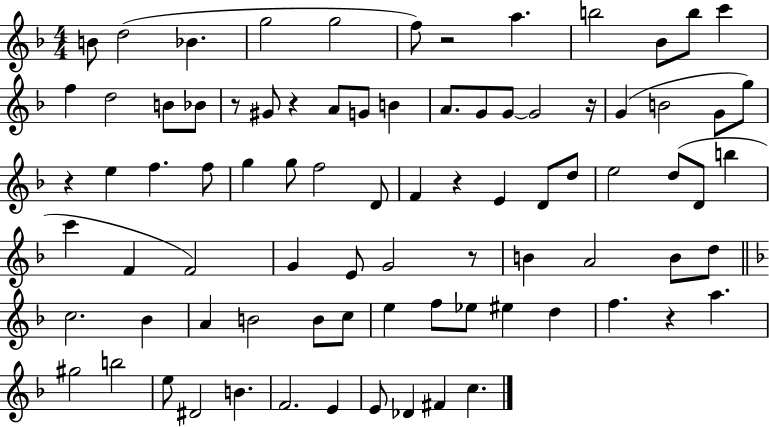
{
  \clef treble
  \numericTimeSignature
  \time 4/4
  \key f \major
  b'8 d''2( bes'4. | g''2 g''2 | f''8) r2 a''4. | b''2 bes'8 b''8 c'''4 | \break f''4 d''2 b'8 bes'8 | r8 gis'8 r4 a'8 g'8 b'4 | a'8. g'8 g'8~ g'2 r16 | g'4( b'2 g'8 g''8) | \break r4 e''4 f''4. f''8 | g''4 g''8 f''2 d'8 | f'4 r4 e'4 d'8 d''8 | e''2 d''8( d'8 b''4 | \break c'''4 f'4 f'2) | g'4 e'8 g'2 r8 | b'4 a'2 b'8 d''8 | \bar "||" \break \key d \minor c''2. bes'4 | a'4 b'2 b'8 c''8 | e''4 f''8 ees''8 eis''4 d''4 | f''4. r4 a''4. | \break gis''2 b''2 | e''8 dis'2 b'4. | f'2. e'4 | e'8 des'4 fis'4 c''4. | \break \bar "|."
}